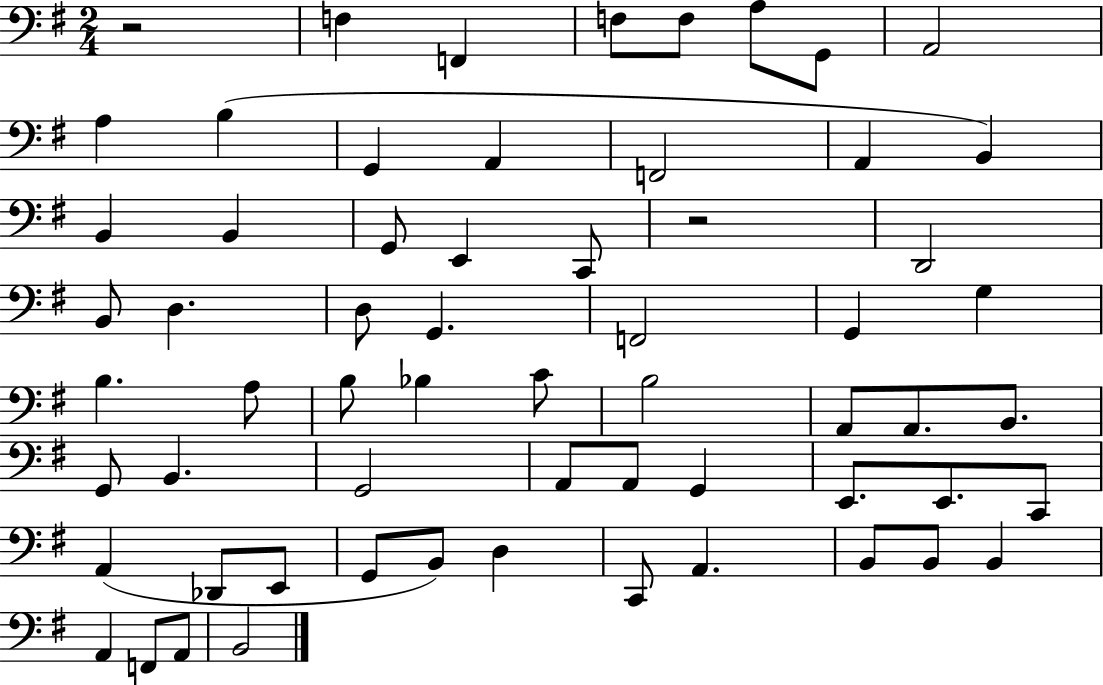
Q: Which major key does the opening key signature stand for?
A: G major